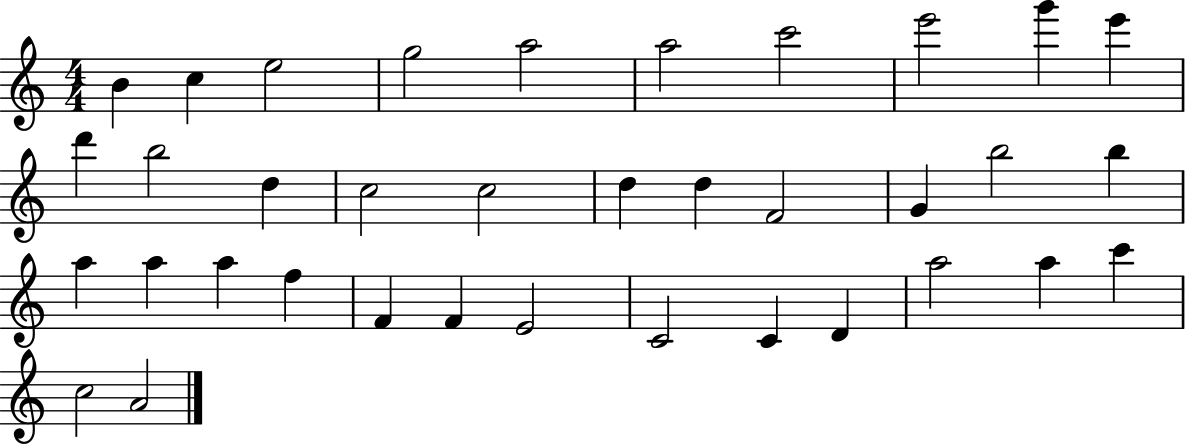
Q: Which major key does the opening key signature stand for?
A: C major